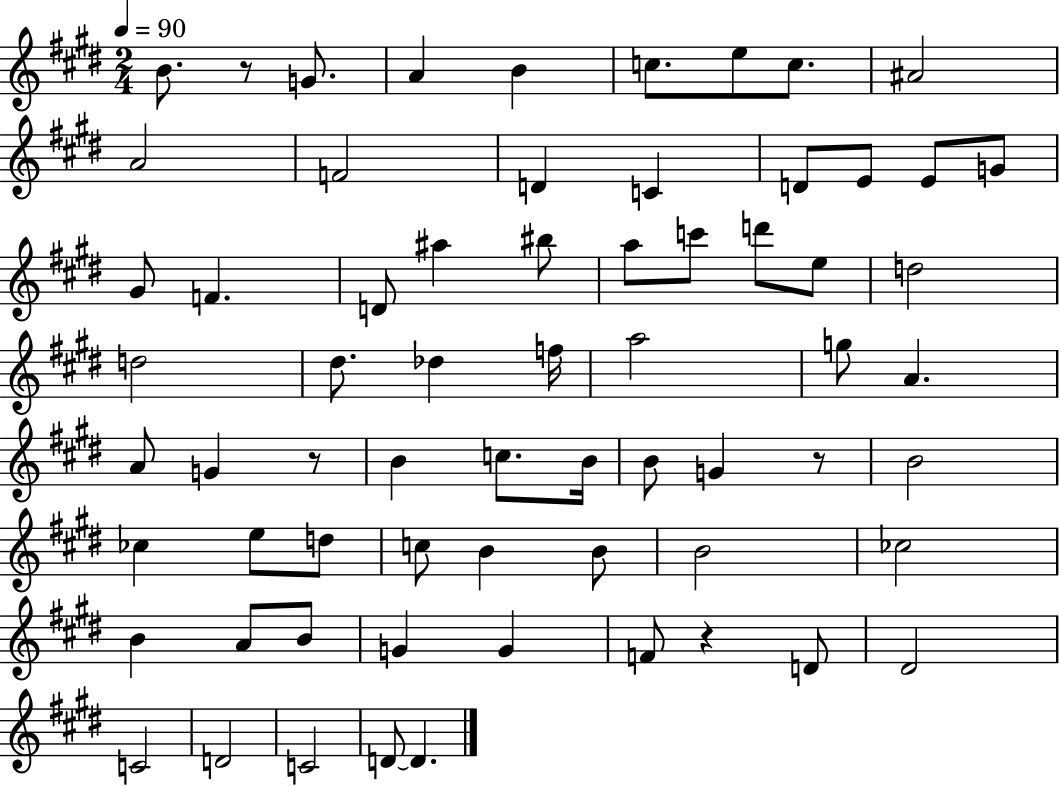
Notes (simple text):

B4/e. R/e G4/e. A4/q B4/q C5/e. E5/e C5/e. A#4/h A4/h F4/h D4/q C4/q D4/e E4/e E4/e G4/e G#4/e F4/q. D4/e A#5/q B#5/e A5/e C6/e D6/e E5/e D5/h D5/h D#5/e. Db5/q F5/s A5/h G5/e A4/q. A4/e G4/q R/e B4/q C5/e. B4/s B4/e G4/q R/e B4/h Cb5/q E5/e D5/e C5/e B4/q B4/e B4/h Cb5/h B4/q A4/e B4/e G4/q G4/q F4/e R/q D4/e D#4/h C4/h D4/h C4/h D4/e D4/q.